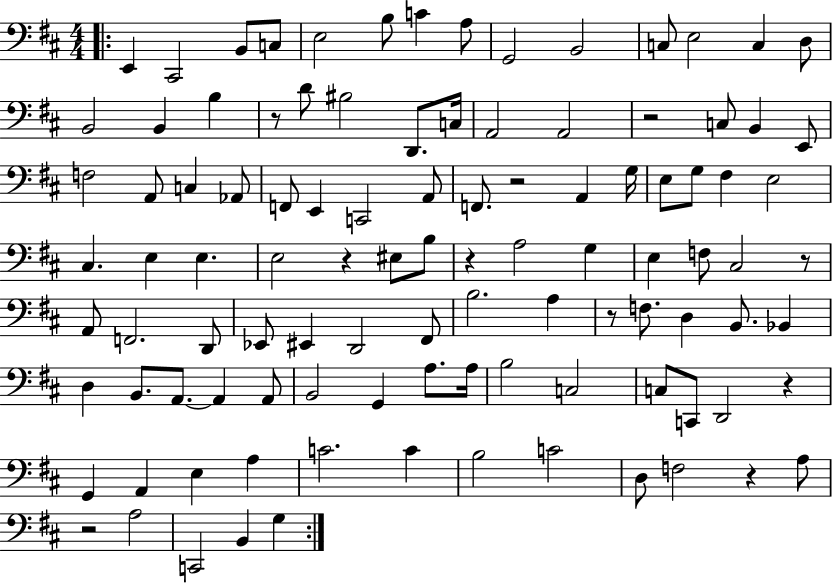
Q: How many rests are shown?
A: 10